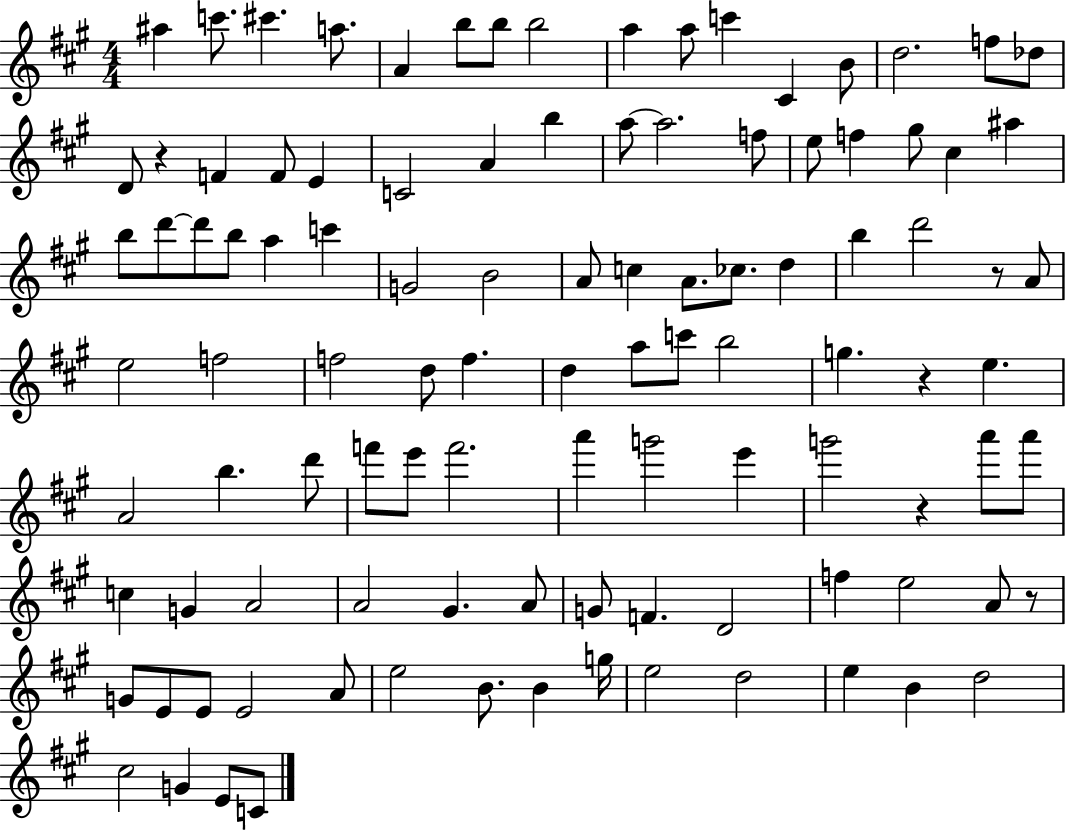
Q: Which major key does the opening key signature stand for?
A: A major